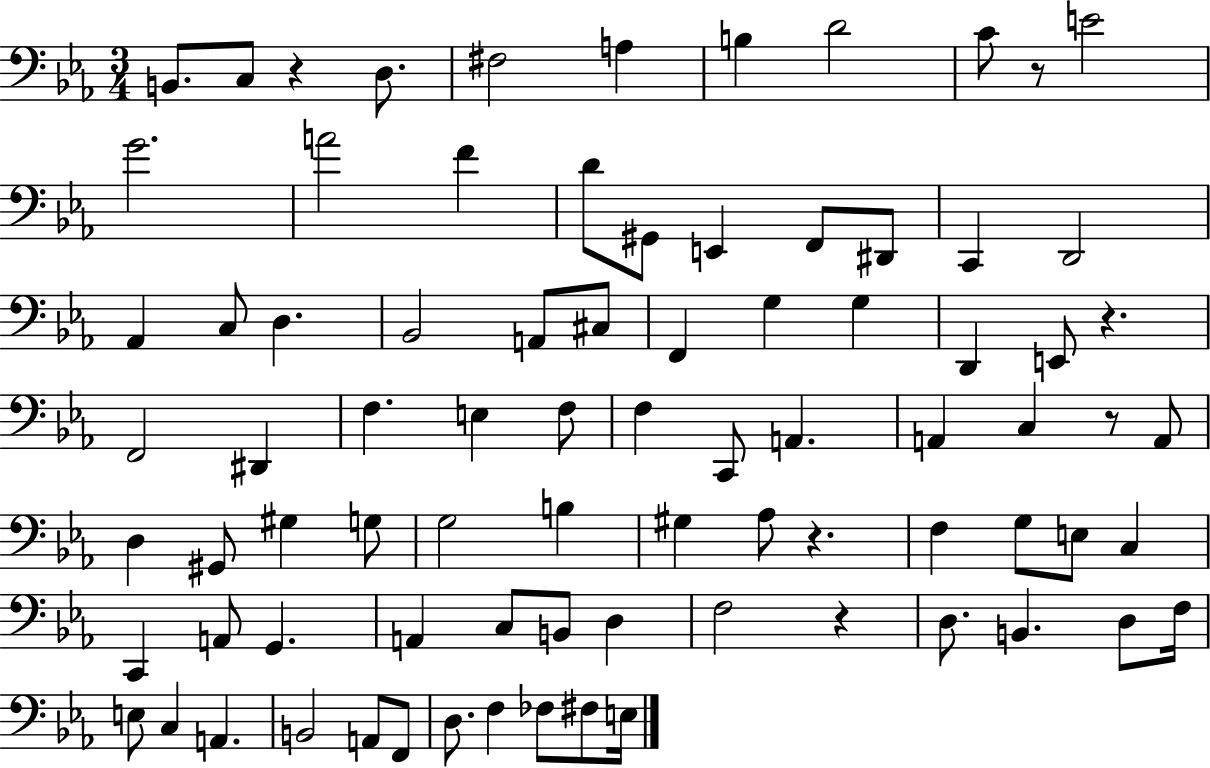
X:1
T:
M:3/4
L:1/8
K:Eb clef=bass
=B,,3/2 C, z2 D,3/2 | ^F,4 =A,2 | =B,2 D4 | C z =E4 |
G6 | =A4 F2 | D ^G,, =E,,2 F,, ^D,, | C,,2 D,,4 |
A,,2 C, D,3 | B,,4 =A,, ^C, | F,,2 G,2 G,2 | D,,2 =E,, z3 |
F,,4 ^D,,2 | F,3 =E,2 F, | F,2 C,, =A,,3 | =A,,2 C,2 z =A,, |
D,2 ^G,, ^G,2 =G, | G,4 =B,2 | ^G,2 A, z3 | F,2 G, =E, C,2 |
C,,2 =A,, G,,3 | =A,,2 C, =B,, D,2 | F,4 z2 | D,3/2 =B,,3 D, F,/2 |
=E, C,2 =A,,3 | =B,,4 =A,, F,, | D,3/2 F,2 _F, ^F, =E,/2 |]